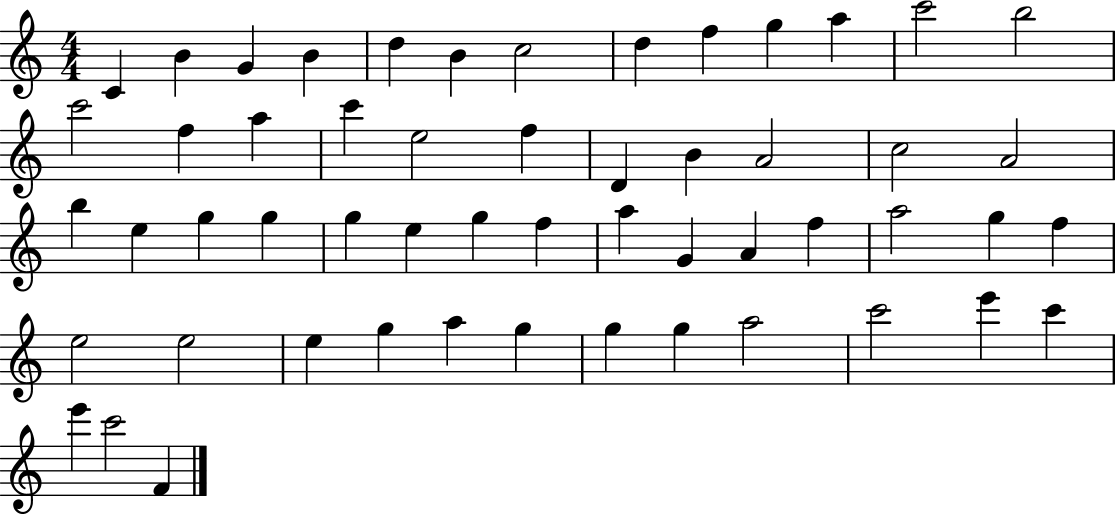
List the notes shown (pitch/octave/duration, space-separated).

C4/q B4/q G4/q B4/q D5/q B4/q C5/h D5/q F5/q G5/q A5/q C6/h B5/h C6/h F5/q A5/q C6/q E5/h F5/q D4/q B4/q A4/h C5/h A4/h B5/q E5/q G5/q G5/q G5/q E5/q G5/q F5/q A5/q G4/q A4/q F5/q A5/h G5/q F5/q E5/h E5/h E5/q G5/q A5/q G5/q G5/q G5/q A5/h C6/h E6/q C6/q E6/q C6/h F4/q